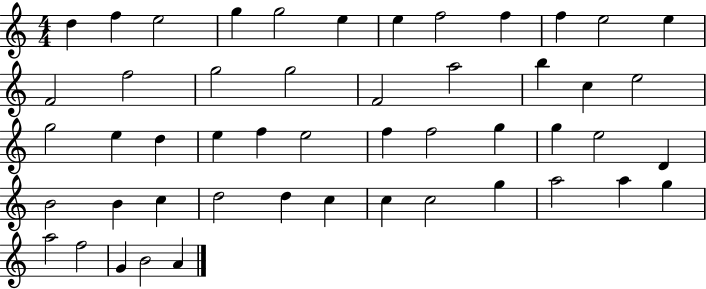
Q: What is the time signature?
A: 4/4